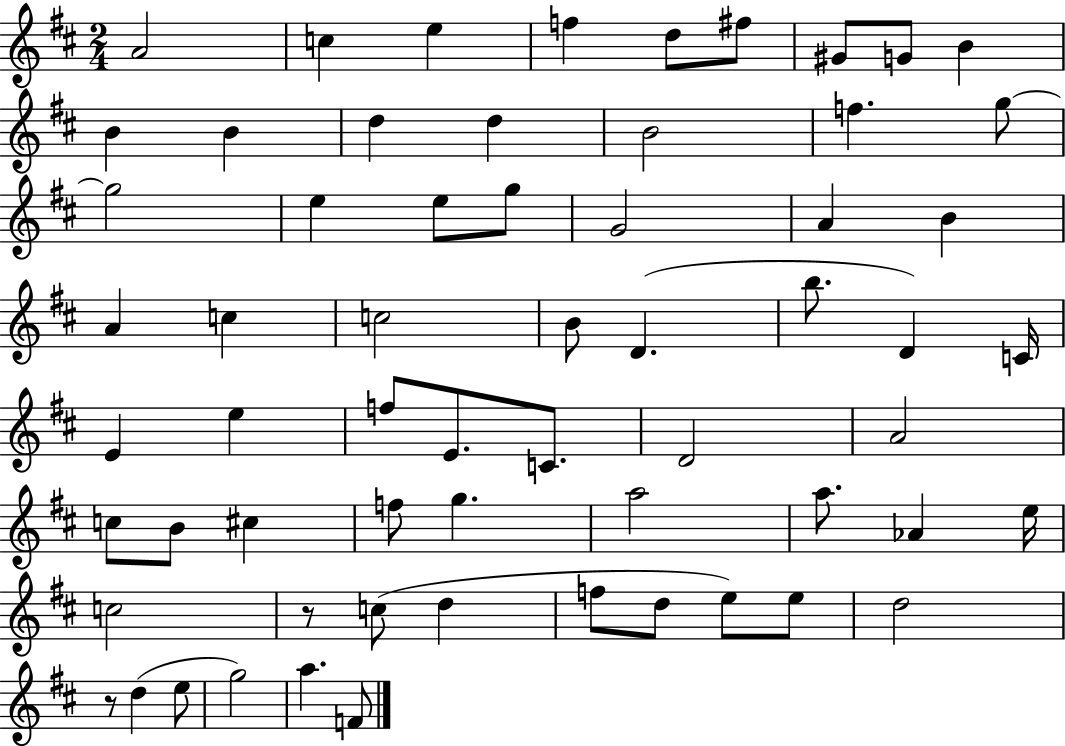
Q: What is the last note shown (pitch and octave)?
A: F4